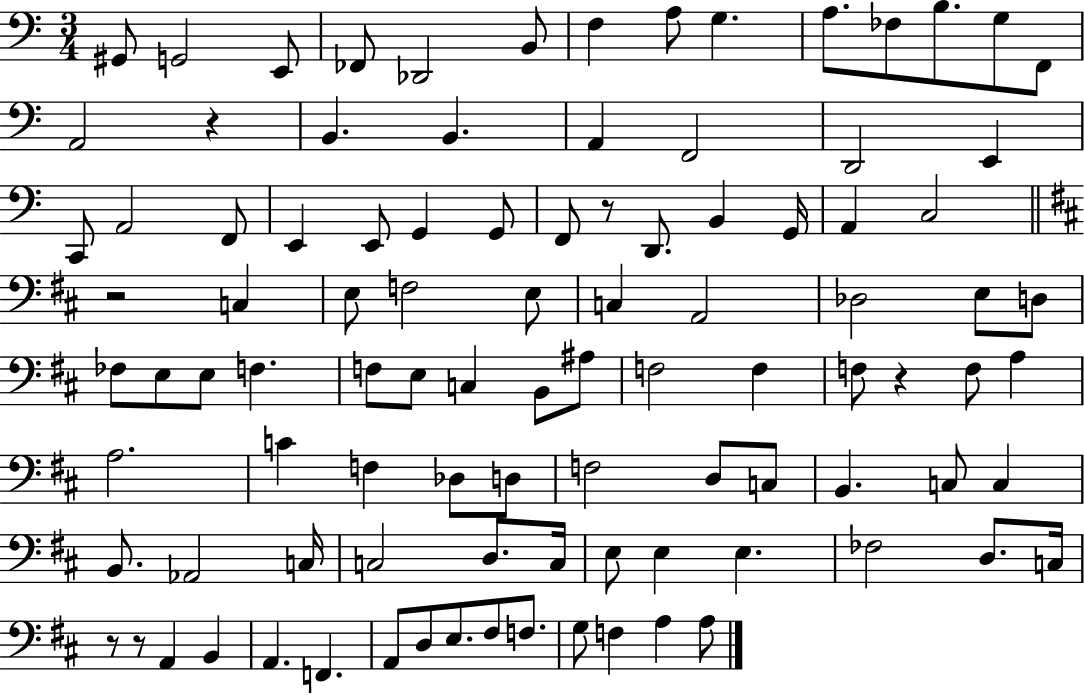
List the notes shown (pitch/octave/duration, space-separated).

G#2/e G2/h E2/e Fb2/e Db2/h B2/e F3/q A3/e G3/q. A3/e. Fb3/e B3/e. G3/e F2/e A2/h R/q B2/q. B2/q. A2/q F2/h D2/h E2/q C2/e A2/h F2/e E2/q E2/e G2/q G2/e F2/e R/e D2/e. B2/q G2/s A2/q C3/h R/h C3/q E3/e F3/h E3/e C3/q A2/h Db3/h E3/e D3/e Fb3/e E3/e E3/e F3/q. F3/e E3/e C3/q B2/e A#3/e F3/h F3/q F3/e R/q F3/e A3/q A3/h. C4/q F3/q Db3/e D3/e F3/h D3/e C3/e B2/q. C3/e C3/q B2/e. Ab2/h C3/s C3/h D3/e. C3/s E3/e E3/q E3/q. Fb3/h D3/e. C3/s R/e R/e A2/q B2/q A2/q. F2/q. A2/e D3/e E3/e. F#3/e F3/e. G3/e F3/q A3/q A3/e